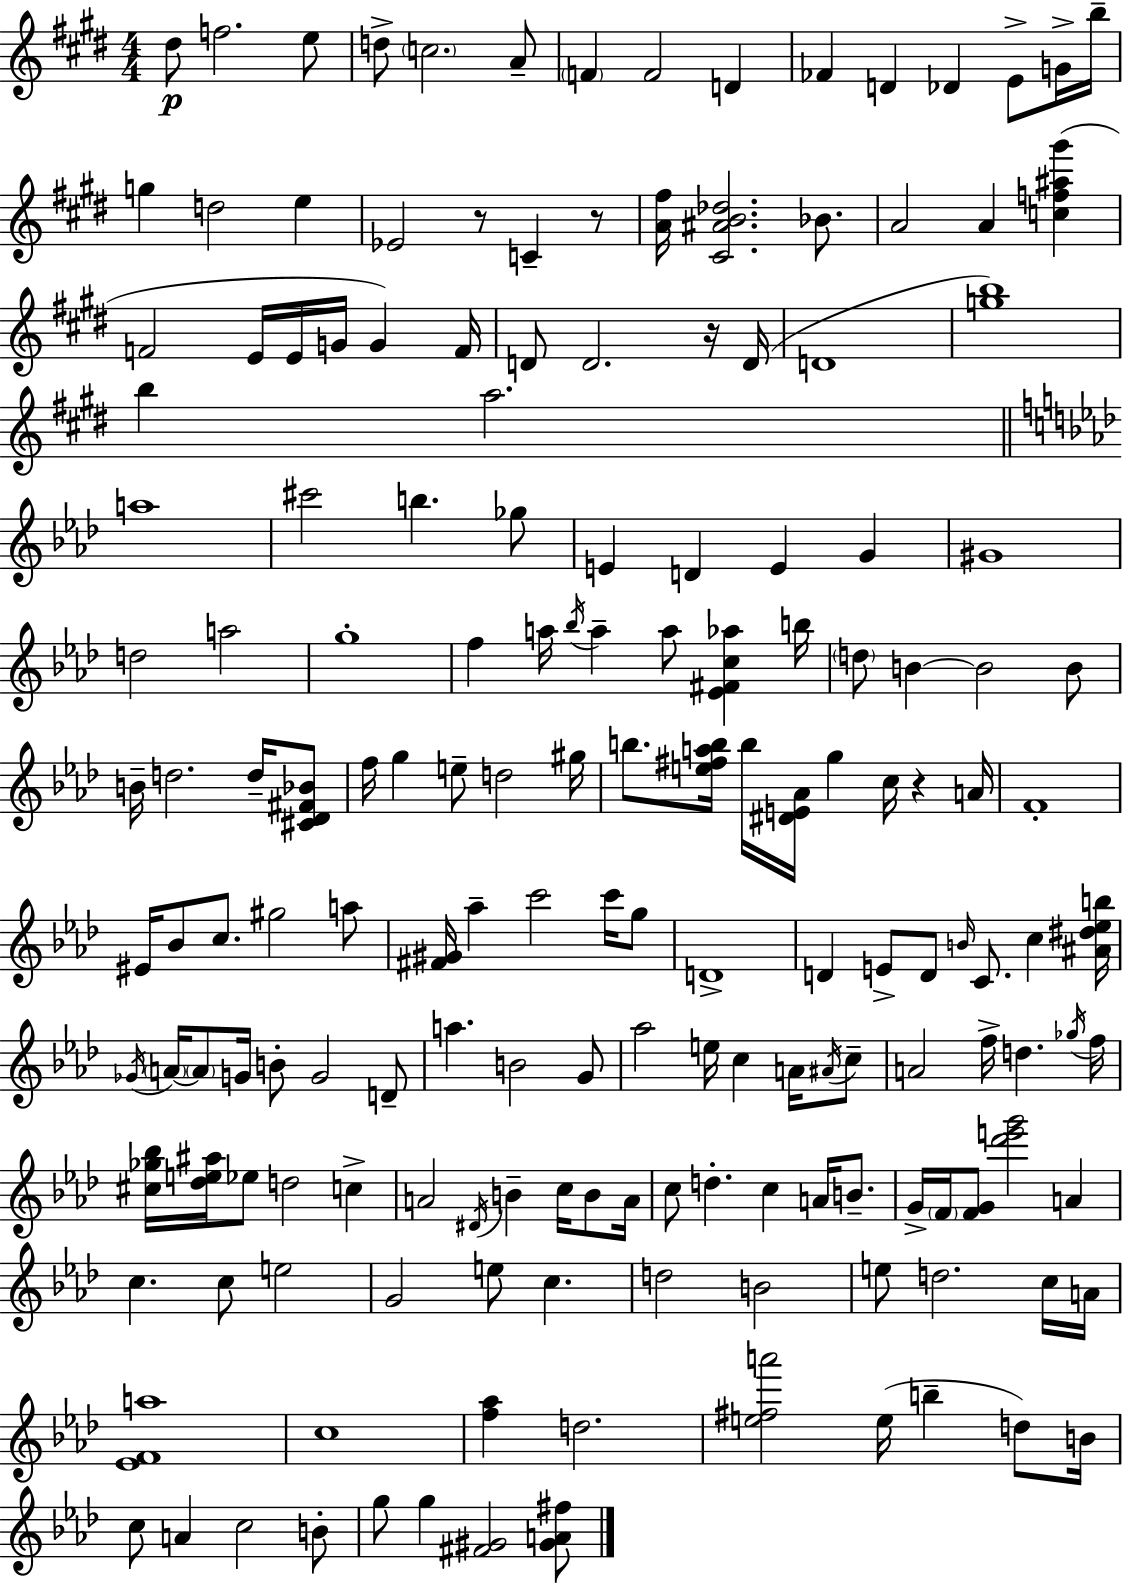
{
  \clef treble
  \numericTimeSignature
  \time 4/4
  \key e \major
  dis''8\p f''2. e''8 | d''8-> \parenthesize c''2. a'8-- | \parenthesize f'4 f'2 d'4 | fes'4 d'4 des'4 e'8-> g'16-> b''16-- | \break g''4 d''2 e''4 | ees'2 r8 c'4-- r8 | <a' fis''>16 <cis' ais' b' des''>2. bes'8. | a'2 a'4 <c'' f'' ais'' gis'''>4( | \break f'2 e'16 e'16 g'16 g'4) f'16 | d'8 d'2. r16 d'16( | d'1 | <g'' b''>1) | \break b''4 a''2. | \bar "||" \break \key aes \major a''1 | cis'''2 b''4. ges''8 | e'4 d'4 e'4 g'4 | gis'1 | \break d''2 a''2 | g''1-. | f''4 a''16 \acciaccatura { bes''16 } a''4-- a''8 <ees' fis' c'' aes''>4 b''16 | \parenthesize d''8 b'4~ b'2 b'8 | \break b'16-- d''2. d''16-- <cis' des' fis' bes'>8 | f''16 g''4 e''8-- d''2 gis''16 | b''8. <e'' fis'' a'' b''>16 b''16 <dis' e' aes'>16 g''4 c''16 r4 a'16 | f'1-. | \break eis'16 bes'8 c''8. gis''2 a''8 | <fis' gis'>16 aes''4-- c'''2 c'''16 g''8 | d'1-> | d'4 e'8-> d'8 \grace { b'16 } c'8. c''4 <ais' dis'' ees'' b''>16 | \break \acciaccatura { ges'16 } \parenthesize a'16~ \parenthesize a'8 g'16 b'8-. g'2 d'8-- | a''4. b'2 g'8 | aes''2 e''16 c''4 a'16 \acciaccatura { ais'16 } c''8-- | a'2 f''16-> d''4. \acciaccatura { ges''16 } f''16 | \break <cis'' ges'' bes''>16 <des'' e'' ais''>16 ees''8 d''2 c''4-> | a'2 \acciaccatura { dis'16 } b'4-- c''16 b'8 a'16 | c''8 d''4.-. c''4 a'16 b'8.-- | g'16-> \parenthesize f'16 <f' g'>8 <des''' e''' g'''>2 a'4 | \break c''4. c''8 e''2 | g'2 e''8 c''4. | d''2 b'2 | e''8 d''2. c''16 a'16 | \break <ees' f' a''>1 | c''1 | <f'' aes''>4 d''2. | <e'' fis'' a'''>2 e''16( b''4-- d''8) b'16 | \break c''8 a'4 c''2 b'8-. | g''8 g''4 <fis' gis'>2 <gis' a' fis''>8 | \bar "|."
}